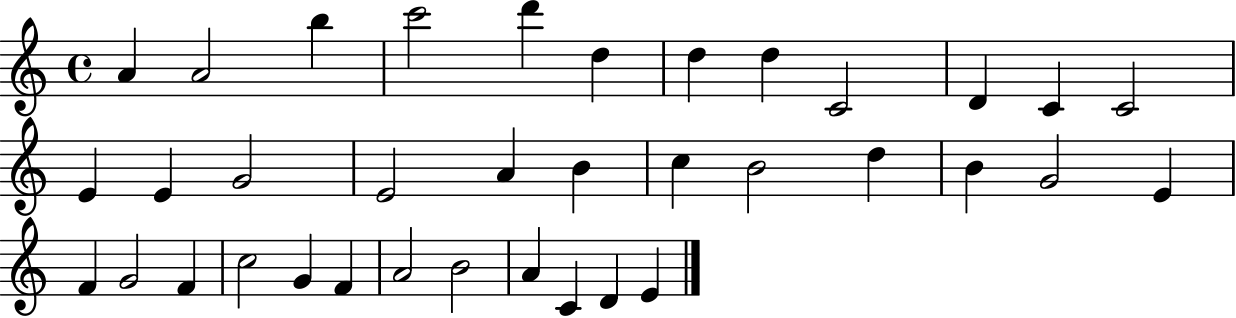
A4/q A4/h B5/q C6/h D6/q D5/q D5/q D5/q C4/h D4/q C4/q C4/h E4/q E4/q G4/h E4/h A4/q B4/q C5/q B4/h D5/q B4/q G4/h E4/q F4/q G4/h F4/q C5/h G4/q F4/q A4/h B4/h A4/q C4/q D4/q E4/q